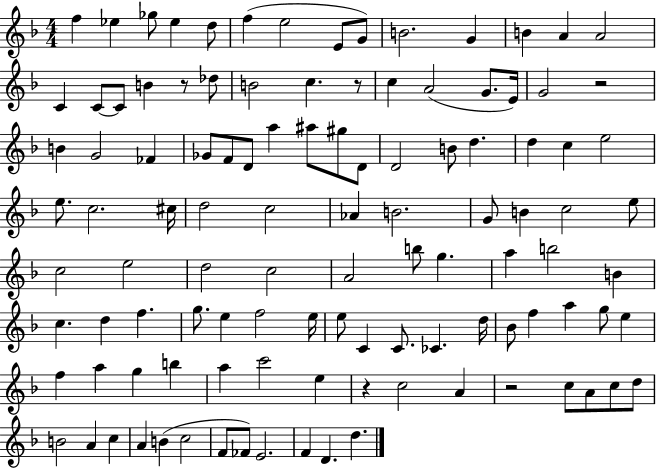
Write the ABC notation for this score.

X:1
T:
M:4/4
L:1/8
K:F
f2 _e2 _g _e2 d | (f2 e4 E G) | =B6 G2 | =B2 A2 A4 |
C2 C- C =B2 z _d | =B4 c3 z | c2 (A4 G3/2 E/2) | G4 z4 |
=B2 G4 _F2 | _G F D a2 ^a ^g D | D4 =B d3 | d2 c2 e4 |
e3/2 c6 ^c/2 | d4 c4 | _A2 =B6 | G =B2 c4 e |
c4 e4 | d4 c4 | A4 =b g3 | a2 =b4 =B2 |
c3 d2 f3 | g3/2 e2 f4 e/2 | e C2 C3/2 _C3 d/2 | B f2 a2 g e2 |
f2 a2 g2 =b2 | a2 c'4 e2 | z2 c4 A2 | z4 c A c d |
=B4 A2 c2 | A2 (=B2 c4 | F _F) E6 | F2 D3 d3 |]